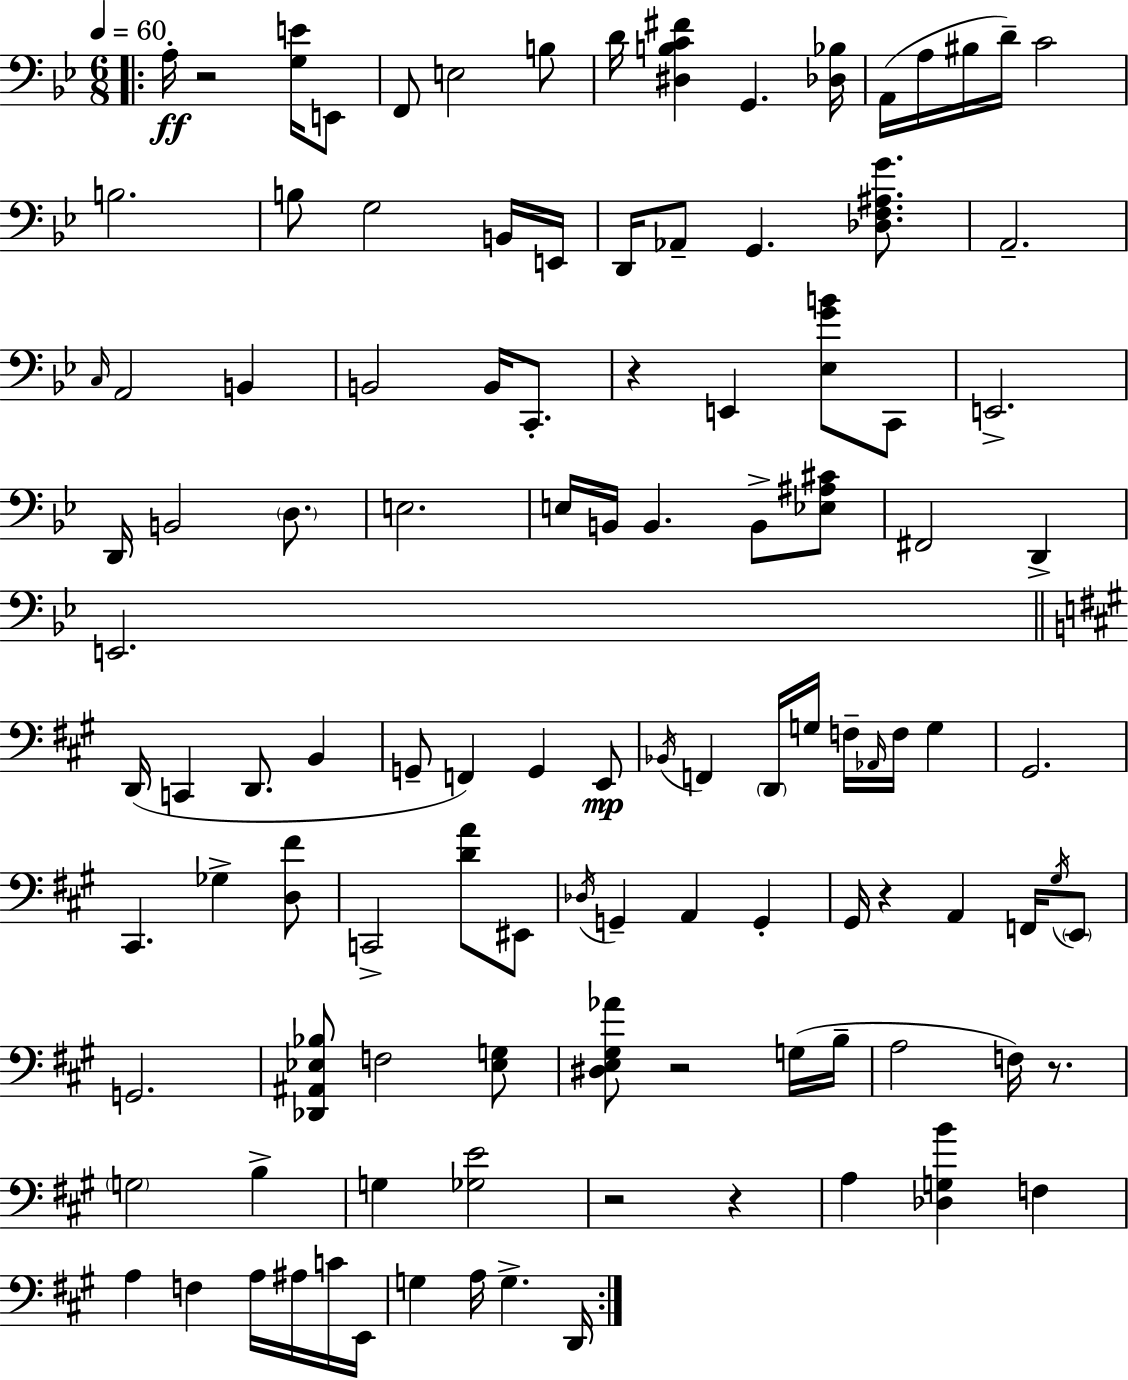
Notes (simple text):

A3/s R/h [G3,E4]/s E2/e F2/e E3/h B3/e D4/s [D#3,B3,C4,F#4]/q G2/q. [Db3,Bb3]/s A2/s A3/s B#3/s D4/s C4/h B3/h. B3/e G3/h B2/s E2/s D2/s Ab2/e G2/q. [Db3,F3,A#3,G4]/e. A2/h. {C3/s} A2/h B2/q B2/h B2/s C2/e. R/q E2/q [Eb3,G4,B4]/e C2/e E2/h. D2/s B2/h D3/e. E3/h. E3/s B2/s B2/q. B2/e [Eb3,A#3,C#4]/e F#2/h D2/q E2/h. D2/s C2/q D2/e. B2/q G2/e F2/q G2/q E2/e {Bb2/s} F2/q D2/s G3/s F3/s {Ab2/s} F3/s G3/q G#2/h. C#2/q. Gb3/q [D3,F#4]/e C2/h [D4,A4]/e E#2/e {Db3/s} G2/q A2/q G2/q G#2/s R/q A2/q F2/s {G#3/s} E2/e G2/h. [Db2,A#2,Eb3,Bb3]/e F3/h [Eb3,G3]/e [D#3,E3,G#3,Ab4]/e R/h G3/s B3/s A3/h F3/s R/e. G3/h B3/q G3/q [Gb3,E4]/h R/h R/q A3/q [Db3,G3,B4]/q F3/q A3/q F3/q A3/s A#3/s C4/s E2/s G3/q A3/s G3/q. D2/s